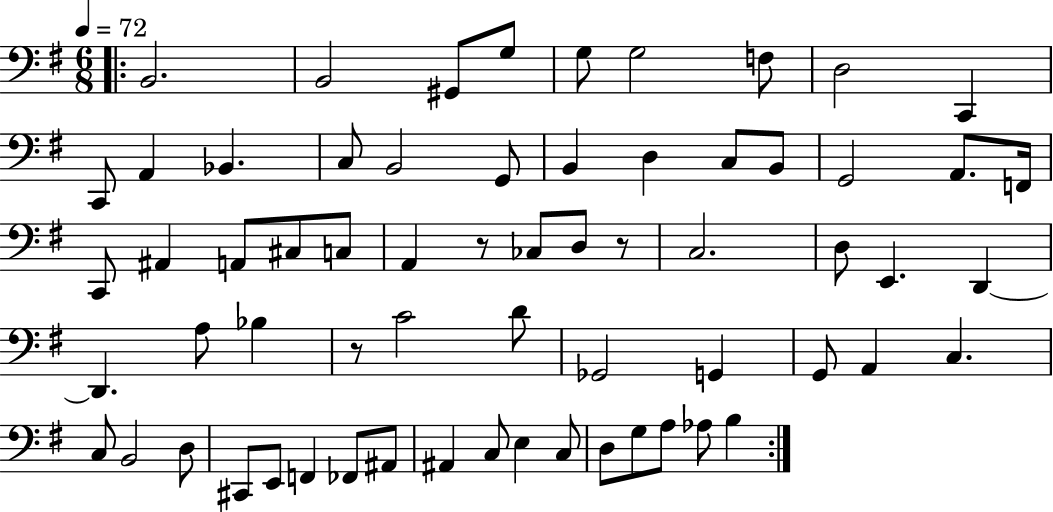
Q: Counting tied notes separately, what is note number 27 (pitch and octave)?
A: C3